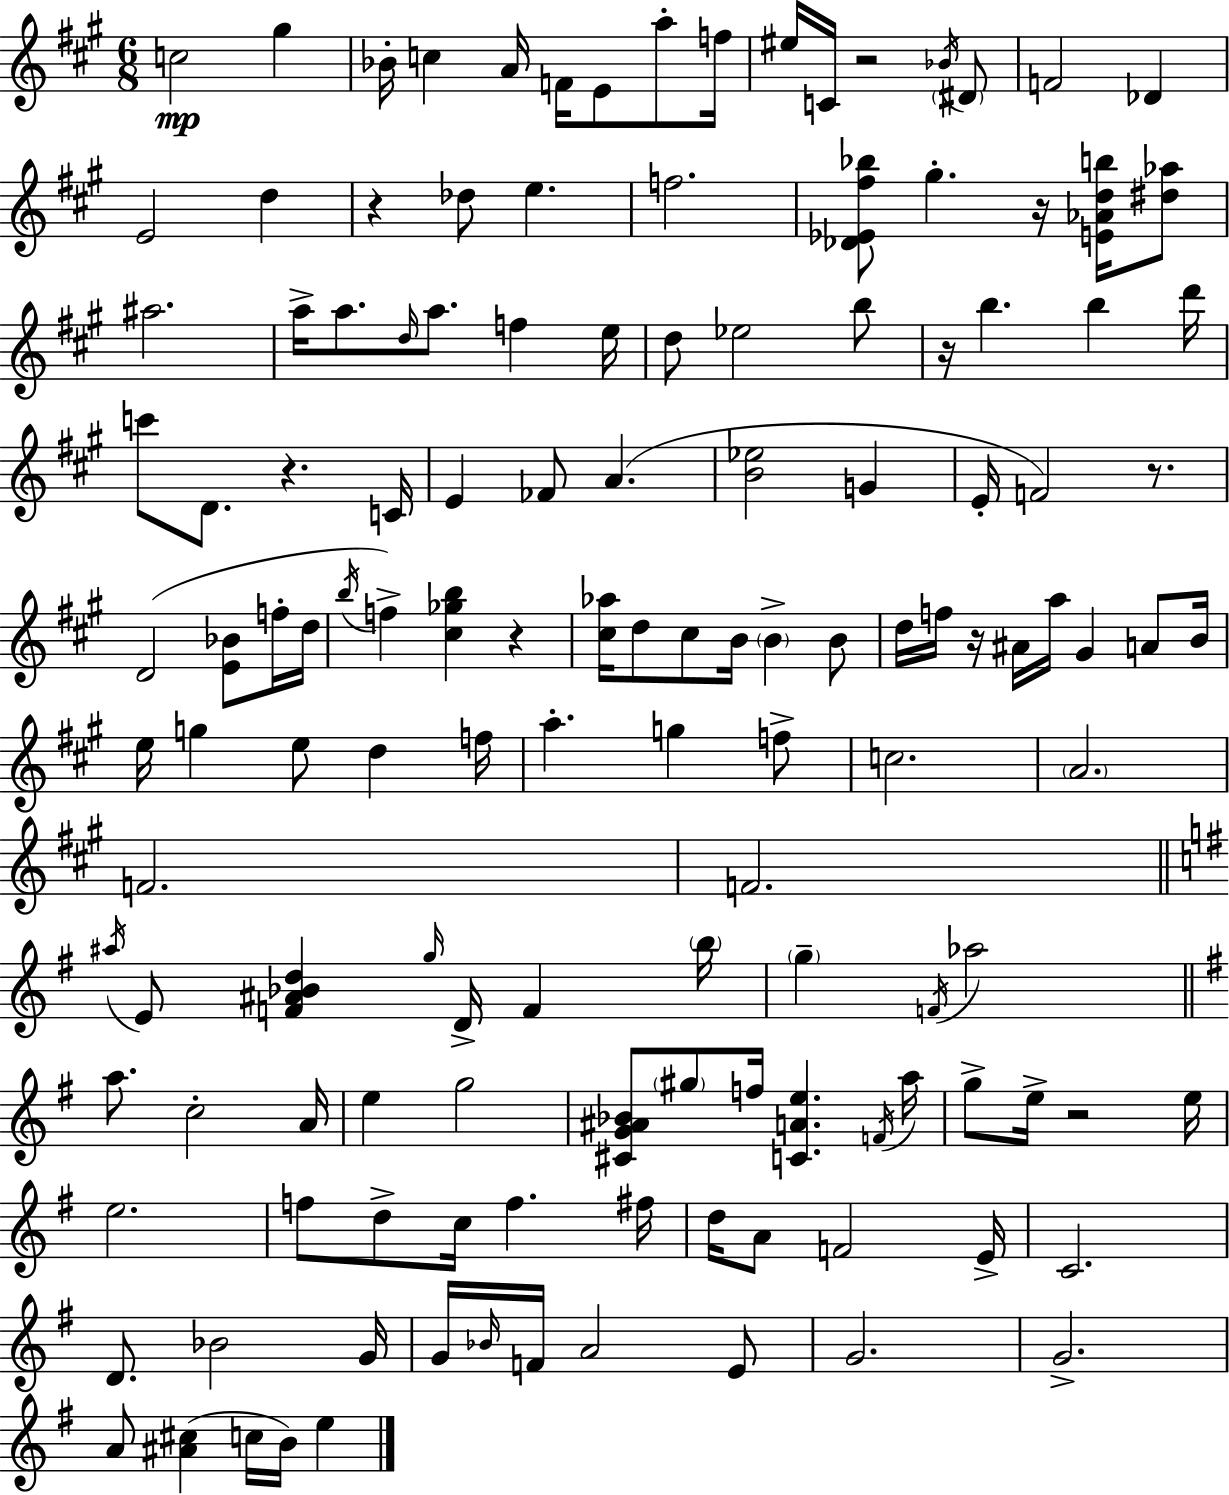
{
  \clef treble
  \numericTimeSignature
  \time 6/8
  \key a \major
  c''2\mp gis''4 | bes'16-. c''4 a'16 f'16 e'8 a''8-. f''16 | eis''16 c'16 r2 \acciaccatura { bes'16 } \parenthesize dis'8 | f'2 des'4 | \break e'2 d''4 | r4 des''8 e''4. | f''2. | <des' ees' fis'' bes''>8 gis''4.-. r16 <e' aes' d'' b''>16 <dis'' aes''>8 | \break ais''2. | a''16-> a''8. \grace { d''16 } a''8. f''4 e''16 | d''8 ees''2 b''8 | r16 b''4. b''4 d'''16 | \break c'''8 d'8. r4. c'16 | e'4 fes'8 a'4.( | <b' ees''>2 g'4 | e'16-. f'2) r8. | \break d'2( <e' bes'>8 f''16-. d''16 | \acciaccatura { b''16 } f''4->) <cis'' ges'' b''>4 r4 | <cis'' aes''>16 d''8 cis''8 b'16 \parenthesize b'4-> b'8 | d''16 f''16 r16 ais'16 a''16 gis'4 a'8 b'16 | \break e''16 g''4 e''8 d''4 f''16 | a''4.-. g''4 f''8-> | c''2. | \parenthesize a'2. | \break f'2. | f'2. | \bar "||" \break \key g \major \acciaccatura { ais''16 } e'8 <f' ais' bes' d''>4 \grace { g''16 } d'16-> f'4 \parenthesize b''16 | \parenthesize g''4-- \acciaccatura { f'16 } aes''2 | \bar "||" \break \key g \major a''8. c''2-. a'16 | e''4 g''2 | <cis' g' ais' bes'>8 \parenthesize gis''8 f''16 <c' a' e''>4. \acciaccatura { f'16 } a''16 | g''8-> e''16-> r2 e''16 | \break e''2. | f''8 d''8-> c''16 f''4. fis''16 | d''16 a'8 f'2 e'16-> | c'2. | \break d'8. bes'2 g'16 | g'16 \grace { bes'16 } f'16 a'2 e'8 | g'2. | g'2.-> | \break a'8 <ais' cis''>4( c''16 b'16) e''4 | \bar "|."
}